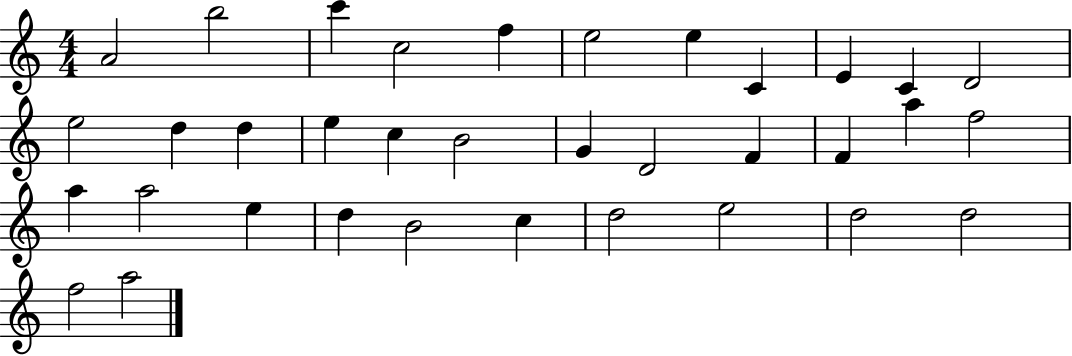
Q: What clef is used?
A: treble